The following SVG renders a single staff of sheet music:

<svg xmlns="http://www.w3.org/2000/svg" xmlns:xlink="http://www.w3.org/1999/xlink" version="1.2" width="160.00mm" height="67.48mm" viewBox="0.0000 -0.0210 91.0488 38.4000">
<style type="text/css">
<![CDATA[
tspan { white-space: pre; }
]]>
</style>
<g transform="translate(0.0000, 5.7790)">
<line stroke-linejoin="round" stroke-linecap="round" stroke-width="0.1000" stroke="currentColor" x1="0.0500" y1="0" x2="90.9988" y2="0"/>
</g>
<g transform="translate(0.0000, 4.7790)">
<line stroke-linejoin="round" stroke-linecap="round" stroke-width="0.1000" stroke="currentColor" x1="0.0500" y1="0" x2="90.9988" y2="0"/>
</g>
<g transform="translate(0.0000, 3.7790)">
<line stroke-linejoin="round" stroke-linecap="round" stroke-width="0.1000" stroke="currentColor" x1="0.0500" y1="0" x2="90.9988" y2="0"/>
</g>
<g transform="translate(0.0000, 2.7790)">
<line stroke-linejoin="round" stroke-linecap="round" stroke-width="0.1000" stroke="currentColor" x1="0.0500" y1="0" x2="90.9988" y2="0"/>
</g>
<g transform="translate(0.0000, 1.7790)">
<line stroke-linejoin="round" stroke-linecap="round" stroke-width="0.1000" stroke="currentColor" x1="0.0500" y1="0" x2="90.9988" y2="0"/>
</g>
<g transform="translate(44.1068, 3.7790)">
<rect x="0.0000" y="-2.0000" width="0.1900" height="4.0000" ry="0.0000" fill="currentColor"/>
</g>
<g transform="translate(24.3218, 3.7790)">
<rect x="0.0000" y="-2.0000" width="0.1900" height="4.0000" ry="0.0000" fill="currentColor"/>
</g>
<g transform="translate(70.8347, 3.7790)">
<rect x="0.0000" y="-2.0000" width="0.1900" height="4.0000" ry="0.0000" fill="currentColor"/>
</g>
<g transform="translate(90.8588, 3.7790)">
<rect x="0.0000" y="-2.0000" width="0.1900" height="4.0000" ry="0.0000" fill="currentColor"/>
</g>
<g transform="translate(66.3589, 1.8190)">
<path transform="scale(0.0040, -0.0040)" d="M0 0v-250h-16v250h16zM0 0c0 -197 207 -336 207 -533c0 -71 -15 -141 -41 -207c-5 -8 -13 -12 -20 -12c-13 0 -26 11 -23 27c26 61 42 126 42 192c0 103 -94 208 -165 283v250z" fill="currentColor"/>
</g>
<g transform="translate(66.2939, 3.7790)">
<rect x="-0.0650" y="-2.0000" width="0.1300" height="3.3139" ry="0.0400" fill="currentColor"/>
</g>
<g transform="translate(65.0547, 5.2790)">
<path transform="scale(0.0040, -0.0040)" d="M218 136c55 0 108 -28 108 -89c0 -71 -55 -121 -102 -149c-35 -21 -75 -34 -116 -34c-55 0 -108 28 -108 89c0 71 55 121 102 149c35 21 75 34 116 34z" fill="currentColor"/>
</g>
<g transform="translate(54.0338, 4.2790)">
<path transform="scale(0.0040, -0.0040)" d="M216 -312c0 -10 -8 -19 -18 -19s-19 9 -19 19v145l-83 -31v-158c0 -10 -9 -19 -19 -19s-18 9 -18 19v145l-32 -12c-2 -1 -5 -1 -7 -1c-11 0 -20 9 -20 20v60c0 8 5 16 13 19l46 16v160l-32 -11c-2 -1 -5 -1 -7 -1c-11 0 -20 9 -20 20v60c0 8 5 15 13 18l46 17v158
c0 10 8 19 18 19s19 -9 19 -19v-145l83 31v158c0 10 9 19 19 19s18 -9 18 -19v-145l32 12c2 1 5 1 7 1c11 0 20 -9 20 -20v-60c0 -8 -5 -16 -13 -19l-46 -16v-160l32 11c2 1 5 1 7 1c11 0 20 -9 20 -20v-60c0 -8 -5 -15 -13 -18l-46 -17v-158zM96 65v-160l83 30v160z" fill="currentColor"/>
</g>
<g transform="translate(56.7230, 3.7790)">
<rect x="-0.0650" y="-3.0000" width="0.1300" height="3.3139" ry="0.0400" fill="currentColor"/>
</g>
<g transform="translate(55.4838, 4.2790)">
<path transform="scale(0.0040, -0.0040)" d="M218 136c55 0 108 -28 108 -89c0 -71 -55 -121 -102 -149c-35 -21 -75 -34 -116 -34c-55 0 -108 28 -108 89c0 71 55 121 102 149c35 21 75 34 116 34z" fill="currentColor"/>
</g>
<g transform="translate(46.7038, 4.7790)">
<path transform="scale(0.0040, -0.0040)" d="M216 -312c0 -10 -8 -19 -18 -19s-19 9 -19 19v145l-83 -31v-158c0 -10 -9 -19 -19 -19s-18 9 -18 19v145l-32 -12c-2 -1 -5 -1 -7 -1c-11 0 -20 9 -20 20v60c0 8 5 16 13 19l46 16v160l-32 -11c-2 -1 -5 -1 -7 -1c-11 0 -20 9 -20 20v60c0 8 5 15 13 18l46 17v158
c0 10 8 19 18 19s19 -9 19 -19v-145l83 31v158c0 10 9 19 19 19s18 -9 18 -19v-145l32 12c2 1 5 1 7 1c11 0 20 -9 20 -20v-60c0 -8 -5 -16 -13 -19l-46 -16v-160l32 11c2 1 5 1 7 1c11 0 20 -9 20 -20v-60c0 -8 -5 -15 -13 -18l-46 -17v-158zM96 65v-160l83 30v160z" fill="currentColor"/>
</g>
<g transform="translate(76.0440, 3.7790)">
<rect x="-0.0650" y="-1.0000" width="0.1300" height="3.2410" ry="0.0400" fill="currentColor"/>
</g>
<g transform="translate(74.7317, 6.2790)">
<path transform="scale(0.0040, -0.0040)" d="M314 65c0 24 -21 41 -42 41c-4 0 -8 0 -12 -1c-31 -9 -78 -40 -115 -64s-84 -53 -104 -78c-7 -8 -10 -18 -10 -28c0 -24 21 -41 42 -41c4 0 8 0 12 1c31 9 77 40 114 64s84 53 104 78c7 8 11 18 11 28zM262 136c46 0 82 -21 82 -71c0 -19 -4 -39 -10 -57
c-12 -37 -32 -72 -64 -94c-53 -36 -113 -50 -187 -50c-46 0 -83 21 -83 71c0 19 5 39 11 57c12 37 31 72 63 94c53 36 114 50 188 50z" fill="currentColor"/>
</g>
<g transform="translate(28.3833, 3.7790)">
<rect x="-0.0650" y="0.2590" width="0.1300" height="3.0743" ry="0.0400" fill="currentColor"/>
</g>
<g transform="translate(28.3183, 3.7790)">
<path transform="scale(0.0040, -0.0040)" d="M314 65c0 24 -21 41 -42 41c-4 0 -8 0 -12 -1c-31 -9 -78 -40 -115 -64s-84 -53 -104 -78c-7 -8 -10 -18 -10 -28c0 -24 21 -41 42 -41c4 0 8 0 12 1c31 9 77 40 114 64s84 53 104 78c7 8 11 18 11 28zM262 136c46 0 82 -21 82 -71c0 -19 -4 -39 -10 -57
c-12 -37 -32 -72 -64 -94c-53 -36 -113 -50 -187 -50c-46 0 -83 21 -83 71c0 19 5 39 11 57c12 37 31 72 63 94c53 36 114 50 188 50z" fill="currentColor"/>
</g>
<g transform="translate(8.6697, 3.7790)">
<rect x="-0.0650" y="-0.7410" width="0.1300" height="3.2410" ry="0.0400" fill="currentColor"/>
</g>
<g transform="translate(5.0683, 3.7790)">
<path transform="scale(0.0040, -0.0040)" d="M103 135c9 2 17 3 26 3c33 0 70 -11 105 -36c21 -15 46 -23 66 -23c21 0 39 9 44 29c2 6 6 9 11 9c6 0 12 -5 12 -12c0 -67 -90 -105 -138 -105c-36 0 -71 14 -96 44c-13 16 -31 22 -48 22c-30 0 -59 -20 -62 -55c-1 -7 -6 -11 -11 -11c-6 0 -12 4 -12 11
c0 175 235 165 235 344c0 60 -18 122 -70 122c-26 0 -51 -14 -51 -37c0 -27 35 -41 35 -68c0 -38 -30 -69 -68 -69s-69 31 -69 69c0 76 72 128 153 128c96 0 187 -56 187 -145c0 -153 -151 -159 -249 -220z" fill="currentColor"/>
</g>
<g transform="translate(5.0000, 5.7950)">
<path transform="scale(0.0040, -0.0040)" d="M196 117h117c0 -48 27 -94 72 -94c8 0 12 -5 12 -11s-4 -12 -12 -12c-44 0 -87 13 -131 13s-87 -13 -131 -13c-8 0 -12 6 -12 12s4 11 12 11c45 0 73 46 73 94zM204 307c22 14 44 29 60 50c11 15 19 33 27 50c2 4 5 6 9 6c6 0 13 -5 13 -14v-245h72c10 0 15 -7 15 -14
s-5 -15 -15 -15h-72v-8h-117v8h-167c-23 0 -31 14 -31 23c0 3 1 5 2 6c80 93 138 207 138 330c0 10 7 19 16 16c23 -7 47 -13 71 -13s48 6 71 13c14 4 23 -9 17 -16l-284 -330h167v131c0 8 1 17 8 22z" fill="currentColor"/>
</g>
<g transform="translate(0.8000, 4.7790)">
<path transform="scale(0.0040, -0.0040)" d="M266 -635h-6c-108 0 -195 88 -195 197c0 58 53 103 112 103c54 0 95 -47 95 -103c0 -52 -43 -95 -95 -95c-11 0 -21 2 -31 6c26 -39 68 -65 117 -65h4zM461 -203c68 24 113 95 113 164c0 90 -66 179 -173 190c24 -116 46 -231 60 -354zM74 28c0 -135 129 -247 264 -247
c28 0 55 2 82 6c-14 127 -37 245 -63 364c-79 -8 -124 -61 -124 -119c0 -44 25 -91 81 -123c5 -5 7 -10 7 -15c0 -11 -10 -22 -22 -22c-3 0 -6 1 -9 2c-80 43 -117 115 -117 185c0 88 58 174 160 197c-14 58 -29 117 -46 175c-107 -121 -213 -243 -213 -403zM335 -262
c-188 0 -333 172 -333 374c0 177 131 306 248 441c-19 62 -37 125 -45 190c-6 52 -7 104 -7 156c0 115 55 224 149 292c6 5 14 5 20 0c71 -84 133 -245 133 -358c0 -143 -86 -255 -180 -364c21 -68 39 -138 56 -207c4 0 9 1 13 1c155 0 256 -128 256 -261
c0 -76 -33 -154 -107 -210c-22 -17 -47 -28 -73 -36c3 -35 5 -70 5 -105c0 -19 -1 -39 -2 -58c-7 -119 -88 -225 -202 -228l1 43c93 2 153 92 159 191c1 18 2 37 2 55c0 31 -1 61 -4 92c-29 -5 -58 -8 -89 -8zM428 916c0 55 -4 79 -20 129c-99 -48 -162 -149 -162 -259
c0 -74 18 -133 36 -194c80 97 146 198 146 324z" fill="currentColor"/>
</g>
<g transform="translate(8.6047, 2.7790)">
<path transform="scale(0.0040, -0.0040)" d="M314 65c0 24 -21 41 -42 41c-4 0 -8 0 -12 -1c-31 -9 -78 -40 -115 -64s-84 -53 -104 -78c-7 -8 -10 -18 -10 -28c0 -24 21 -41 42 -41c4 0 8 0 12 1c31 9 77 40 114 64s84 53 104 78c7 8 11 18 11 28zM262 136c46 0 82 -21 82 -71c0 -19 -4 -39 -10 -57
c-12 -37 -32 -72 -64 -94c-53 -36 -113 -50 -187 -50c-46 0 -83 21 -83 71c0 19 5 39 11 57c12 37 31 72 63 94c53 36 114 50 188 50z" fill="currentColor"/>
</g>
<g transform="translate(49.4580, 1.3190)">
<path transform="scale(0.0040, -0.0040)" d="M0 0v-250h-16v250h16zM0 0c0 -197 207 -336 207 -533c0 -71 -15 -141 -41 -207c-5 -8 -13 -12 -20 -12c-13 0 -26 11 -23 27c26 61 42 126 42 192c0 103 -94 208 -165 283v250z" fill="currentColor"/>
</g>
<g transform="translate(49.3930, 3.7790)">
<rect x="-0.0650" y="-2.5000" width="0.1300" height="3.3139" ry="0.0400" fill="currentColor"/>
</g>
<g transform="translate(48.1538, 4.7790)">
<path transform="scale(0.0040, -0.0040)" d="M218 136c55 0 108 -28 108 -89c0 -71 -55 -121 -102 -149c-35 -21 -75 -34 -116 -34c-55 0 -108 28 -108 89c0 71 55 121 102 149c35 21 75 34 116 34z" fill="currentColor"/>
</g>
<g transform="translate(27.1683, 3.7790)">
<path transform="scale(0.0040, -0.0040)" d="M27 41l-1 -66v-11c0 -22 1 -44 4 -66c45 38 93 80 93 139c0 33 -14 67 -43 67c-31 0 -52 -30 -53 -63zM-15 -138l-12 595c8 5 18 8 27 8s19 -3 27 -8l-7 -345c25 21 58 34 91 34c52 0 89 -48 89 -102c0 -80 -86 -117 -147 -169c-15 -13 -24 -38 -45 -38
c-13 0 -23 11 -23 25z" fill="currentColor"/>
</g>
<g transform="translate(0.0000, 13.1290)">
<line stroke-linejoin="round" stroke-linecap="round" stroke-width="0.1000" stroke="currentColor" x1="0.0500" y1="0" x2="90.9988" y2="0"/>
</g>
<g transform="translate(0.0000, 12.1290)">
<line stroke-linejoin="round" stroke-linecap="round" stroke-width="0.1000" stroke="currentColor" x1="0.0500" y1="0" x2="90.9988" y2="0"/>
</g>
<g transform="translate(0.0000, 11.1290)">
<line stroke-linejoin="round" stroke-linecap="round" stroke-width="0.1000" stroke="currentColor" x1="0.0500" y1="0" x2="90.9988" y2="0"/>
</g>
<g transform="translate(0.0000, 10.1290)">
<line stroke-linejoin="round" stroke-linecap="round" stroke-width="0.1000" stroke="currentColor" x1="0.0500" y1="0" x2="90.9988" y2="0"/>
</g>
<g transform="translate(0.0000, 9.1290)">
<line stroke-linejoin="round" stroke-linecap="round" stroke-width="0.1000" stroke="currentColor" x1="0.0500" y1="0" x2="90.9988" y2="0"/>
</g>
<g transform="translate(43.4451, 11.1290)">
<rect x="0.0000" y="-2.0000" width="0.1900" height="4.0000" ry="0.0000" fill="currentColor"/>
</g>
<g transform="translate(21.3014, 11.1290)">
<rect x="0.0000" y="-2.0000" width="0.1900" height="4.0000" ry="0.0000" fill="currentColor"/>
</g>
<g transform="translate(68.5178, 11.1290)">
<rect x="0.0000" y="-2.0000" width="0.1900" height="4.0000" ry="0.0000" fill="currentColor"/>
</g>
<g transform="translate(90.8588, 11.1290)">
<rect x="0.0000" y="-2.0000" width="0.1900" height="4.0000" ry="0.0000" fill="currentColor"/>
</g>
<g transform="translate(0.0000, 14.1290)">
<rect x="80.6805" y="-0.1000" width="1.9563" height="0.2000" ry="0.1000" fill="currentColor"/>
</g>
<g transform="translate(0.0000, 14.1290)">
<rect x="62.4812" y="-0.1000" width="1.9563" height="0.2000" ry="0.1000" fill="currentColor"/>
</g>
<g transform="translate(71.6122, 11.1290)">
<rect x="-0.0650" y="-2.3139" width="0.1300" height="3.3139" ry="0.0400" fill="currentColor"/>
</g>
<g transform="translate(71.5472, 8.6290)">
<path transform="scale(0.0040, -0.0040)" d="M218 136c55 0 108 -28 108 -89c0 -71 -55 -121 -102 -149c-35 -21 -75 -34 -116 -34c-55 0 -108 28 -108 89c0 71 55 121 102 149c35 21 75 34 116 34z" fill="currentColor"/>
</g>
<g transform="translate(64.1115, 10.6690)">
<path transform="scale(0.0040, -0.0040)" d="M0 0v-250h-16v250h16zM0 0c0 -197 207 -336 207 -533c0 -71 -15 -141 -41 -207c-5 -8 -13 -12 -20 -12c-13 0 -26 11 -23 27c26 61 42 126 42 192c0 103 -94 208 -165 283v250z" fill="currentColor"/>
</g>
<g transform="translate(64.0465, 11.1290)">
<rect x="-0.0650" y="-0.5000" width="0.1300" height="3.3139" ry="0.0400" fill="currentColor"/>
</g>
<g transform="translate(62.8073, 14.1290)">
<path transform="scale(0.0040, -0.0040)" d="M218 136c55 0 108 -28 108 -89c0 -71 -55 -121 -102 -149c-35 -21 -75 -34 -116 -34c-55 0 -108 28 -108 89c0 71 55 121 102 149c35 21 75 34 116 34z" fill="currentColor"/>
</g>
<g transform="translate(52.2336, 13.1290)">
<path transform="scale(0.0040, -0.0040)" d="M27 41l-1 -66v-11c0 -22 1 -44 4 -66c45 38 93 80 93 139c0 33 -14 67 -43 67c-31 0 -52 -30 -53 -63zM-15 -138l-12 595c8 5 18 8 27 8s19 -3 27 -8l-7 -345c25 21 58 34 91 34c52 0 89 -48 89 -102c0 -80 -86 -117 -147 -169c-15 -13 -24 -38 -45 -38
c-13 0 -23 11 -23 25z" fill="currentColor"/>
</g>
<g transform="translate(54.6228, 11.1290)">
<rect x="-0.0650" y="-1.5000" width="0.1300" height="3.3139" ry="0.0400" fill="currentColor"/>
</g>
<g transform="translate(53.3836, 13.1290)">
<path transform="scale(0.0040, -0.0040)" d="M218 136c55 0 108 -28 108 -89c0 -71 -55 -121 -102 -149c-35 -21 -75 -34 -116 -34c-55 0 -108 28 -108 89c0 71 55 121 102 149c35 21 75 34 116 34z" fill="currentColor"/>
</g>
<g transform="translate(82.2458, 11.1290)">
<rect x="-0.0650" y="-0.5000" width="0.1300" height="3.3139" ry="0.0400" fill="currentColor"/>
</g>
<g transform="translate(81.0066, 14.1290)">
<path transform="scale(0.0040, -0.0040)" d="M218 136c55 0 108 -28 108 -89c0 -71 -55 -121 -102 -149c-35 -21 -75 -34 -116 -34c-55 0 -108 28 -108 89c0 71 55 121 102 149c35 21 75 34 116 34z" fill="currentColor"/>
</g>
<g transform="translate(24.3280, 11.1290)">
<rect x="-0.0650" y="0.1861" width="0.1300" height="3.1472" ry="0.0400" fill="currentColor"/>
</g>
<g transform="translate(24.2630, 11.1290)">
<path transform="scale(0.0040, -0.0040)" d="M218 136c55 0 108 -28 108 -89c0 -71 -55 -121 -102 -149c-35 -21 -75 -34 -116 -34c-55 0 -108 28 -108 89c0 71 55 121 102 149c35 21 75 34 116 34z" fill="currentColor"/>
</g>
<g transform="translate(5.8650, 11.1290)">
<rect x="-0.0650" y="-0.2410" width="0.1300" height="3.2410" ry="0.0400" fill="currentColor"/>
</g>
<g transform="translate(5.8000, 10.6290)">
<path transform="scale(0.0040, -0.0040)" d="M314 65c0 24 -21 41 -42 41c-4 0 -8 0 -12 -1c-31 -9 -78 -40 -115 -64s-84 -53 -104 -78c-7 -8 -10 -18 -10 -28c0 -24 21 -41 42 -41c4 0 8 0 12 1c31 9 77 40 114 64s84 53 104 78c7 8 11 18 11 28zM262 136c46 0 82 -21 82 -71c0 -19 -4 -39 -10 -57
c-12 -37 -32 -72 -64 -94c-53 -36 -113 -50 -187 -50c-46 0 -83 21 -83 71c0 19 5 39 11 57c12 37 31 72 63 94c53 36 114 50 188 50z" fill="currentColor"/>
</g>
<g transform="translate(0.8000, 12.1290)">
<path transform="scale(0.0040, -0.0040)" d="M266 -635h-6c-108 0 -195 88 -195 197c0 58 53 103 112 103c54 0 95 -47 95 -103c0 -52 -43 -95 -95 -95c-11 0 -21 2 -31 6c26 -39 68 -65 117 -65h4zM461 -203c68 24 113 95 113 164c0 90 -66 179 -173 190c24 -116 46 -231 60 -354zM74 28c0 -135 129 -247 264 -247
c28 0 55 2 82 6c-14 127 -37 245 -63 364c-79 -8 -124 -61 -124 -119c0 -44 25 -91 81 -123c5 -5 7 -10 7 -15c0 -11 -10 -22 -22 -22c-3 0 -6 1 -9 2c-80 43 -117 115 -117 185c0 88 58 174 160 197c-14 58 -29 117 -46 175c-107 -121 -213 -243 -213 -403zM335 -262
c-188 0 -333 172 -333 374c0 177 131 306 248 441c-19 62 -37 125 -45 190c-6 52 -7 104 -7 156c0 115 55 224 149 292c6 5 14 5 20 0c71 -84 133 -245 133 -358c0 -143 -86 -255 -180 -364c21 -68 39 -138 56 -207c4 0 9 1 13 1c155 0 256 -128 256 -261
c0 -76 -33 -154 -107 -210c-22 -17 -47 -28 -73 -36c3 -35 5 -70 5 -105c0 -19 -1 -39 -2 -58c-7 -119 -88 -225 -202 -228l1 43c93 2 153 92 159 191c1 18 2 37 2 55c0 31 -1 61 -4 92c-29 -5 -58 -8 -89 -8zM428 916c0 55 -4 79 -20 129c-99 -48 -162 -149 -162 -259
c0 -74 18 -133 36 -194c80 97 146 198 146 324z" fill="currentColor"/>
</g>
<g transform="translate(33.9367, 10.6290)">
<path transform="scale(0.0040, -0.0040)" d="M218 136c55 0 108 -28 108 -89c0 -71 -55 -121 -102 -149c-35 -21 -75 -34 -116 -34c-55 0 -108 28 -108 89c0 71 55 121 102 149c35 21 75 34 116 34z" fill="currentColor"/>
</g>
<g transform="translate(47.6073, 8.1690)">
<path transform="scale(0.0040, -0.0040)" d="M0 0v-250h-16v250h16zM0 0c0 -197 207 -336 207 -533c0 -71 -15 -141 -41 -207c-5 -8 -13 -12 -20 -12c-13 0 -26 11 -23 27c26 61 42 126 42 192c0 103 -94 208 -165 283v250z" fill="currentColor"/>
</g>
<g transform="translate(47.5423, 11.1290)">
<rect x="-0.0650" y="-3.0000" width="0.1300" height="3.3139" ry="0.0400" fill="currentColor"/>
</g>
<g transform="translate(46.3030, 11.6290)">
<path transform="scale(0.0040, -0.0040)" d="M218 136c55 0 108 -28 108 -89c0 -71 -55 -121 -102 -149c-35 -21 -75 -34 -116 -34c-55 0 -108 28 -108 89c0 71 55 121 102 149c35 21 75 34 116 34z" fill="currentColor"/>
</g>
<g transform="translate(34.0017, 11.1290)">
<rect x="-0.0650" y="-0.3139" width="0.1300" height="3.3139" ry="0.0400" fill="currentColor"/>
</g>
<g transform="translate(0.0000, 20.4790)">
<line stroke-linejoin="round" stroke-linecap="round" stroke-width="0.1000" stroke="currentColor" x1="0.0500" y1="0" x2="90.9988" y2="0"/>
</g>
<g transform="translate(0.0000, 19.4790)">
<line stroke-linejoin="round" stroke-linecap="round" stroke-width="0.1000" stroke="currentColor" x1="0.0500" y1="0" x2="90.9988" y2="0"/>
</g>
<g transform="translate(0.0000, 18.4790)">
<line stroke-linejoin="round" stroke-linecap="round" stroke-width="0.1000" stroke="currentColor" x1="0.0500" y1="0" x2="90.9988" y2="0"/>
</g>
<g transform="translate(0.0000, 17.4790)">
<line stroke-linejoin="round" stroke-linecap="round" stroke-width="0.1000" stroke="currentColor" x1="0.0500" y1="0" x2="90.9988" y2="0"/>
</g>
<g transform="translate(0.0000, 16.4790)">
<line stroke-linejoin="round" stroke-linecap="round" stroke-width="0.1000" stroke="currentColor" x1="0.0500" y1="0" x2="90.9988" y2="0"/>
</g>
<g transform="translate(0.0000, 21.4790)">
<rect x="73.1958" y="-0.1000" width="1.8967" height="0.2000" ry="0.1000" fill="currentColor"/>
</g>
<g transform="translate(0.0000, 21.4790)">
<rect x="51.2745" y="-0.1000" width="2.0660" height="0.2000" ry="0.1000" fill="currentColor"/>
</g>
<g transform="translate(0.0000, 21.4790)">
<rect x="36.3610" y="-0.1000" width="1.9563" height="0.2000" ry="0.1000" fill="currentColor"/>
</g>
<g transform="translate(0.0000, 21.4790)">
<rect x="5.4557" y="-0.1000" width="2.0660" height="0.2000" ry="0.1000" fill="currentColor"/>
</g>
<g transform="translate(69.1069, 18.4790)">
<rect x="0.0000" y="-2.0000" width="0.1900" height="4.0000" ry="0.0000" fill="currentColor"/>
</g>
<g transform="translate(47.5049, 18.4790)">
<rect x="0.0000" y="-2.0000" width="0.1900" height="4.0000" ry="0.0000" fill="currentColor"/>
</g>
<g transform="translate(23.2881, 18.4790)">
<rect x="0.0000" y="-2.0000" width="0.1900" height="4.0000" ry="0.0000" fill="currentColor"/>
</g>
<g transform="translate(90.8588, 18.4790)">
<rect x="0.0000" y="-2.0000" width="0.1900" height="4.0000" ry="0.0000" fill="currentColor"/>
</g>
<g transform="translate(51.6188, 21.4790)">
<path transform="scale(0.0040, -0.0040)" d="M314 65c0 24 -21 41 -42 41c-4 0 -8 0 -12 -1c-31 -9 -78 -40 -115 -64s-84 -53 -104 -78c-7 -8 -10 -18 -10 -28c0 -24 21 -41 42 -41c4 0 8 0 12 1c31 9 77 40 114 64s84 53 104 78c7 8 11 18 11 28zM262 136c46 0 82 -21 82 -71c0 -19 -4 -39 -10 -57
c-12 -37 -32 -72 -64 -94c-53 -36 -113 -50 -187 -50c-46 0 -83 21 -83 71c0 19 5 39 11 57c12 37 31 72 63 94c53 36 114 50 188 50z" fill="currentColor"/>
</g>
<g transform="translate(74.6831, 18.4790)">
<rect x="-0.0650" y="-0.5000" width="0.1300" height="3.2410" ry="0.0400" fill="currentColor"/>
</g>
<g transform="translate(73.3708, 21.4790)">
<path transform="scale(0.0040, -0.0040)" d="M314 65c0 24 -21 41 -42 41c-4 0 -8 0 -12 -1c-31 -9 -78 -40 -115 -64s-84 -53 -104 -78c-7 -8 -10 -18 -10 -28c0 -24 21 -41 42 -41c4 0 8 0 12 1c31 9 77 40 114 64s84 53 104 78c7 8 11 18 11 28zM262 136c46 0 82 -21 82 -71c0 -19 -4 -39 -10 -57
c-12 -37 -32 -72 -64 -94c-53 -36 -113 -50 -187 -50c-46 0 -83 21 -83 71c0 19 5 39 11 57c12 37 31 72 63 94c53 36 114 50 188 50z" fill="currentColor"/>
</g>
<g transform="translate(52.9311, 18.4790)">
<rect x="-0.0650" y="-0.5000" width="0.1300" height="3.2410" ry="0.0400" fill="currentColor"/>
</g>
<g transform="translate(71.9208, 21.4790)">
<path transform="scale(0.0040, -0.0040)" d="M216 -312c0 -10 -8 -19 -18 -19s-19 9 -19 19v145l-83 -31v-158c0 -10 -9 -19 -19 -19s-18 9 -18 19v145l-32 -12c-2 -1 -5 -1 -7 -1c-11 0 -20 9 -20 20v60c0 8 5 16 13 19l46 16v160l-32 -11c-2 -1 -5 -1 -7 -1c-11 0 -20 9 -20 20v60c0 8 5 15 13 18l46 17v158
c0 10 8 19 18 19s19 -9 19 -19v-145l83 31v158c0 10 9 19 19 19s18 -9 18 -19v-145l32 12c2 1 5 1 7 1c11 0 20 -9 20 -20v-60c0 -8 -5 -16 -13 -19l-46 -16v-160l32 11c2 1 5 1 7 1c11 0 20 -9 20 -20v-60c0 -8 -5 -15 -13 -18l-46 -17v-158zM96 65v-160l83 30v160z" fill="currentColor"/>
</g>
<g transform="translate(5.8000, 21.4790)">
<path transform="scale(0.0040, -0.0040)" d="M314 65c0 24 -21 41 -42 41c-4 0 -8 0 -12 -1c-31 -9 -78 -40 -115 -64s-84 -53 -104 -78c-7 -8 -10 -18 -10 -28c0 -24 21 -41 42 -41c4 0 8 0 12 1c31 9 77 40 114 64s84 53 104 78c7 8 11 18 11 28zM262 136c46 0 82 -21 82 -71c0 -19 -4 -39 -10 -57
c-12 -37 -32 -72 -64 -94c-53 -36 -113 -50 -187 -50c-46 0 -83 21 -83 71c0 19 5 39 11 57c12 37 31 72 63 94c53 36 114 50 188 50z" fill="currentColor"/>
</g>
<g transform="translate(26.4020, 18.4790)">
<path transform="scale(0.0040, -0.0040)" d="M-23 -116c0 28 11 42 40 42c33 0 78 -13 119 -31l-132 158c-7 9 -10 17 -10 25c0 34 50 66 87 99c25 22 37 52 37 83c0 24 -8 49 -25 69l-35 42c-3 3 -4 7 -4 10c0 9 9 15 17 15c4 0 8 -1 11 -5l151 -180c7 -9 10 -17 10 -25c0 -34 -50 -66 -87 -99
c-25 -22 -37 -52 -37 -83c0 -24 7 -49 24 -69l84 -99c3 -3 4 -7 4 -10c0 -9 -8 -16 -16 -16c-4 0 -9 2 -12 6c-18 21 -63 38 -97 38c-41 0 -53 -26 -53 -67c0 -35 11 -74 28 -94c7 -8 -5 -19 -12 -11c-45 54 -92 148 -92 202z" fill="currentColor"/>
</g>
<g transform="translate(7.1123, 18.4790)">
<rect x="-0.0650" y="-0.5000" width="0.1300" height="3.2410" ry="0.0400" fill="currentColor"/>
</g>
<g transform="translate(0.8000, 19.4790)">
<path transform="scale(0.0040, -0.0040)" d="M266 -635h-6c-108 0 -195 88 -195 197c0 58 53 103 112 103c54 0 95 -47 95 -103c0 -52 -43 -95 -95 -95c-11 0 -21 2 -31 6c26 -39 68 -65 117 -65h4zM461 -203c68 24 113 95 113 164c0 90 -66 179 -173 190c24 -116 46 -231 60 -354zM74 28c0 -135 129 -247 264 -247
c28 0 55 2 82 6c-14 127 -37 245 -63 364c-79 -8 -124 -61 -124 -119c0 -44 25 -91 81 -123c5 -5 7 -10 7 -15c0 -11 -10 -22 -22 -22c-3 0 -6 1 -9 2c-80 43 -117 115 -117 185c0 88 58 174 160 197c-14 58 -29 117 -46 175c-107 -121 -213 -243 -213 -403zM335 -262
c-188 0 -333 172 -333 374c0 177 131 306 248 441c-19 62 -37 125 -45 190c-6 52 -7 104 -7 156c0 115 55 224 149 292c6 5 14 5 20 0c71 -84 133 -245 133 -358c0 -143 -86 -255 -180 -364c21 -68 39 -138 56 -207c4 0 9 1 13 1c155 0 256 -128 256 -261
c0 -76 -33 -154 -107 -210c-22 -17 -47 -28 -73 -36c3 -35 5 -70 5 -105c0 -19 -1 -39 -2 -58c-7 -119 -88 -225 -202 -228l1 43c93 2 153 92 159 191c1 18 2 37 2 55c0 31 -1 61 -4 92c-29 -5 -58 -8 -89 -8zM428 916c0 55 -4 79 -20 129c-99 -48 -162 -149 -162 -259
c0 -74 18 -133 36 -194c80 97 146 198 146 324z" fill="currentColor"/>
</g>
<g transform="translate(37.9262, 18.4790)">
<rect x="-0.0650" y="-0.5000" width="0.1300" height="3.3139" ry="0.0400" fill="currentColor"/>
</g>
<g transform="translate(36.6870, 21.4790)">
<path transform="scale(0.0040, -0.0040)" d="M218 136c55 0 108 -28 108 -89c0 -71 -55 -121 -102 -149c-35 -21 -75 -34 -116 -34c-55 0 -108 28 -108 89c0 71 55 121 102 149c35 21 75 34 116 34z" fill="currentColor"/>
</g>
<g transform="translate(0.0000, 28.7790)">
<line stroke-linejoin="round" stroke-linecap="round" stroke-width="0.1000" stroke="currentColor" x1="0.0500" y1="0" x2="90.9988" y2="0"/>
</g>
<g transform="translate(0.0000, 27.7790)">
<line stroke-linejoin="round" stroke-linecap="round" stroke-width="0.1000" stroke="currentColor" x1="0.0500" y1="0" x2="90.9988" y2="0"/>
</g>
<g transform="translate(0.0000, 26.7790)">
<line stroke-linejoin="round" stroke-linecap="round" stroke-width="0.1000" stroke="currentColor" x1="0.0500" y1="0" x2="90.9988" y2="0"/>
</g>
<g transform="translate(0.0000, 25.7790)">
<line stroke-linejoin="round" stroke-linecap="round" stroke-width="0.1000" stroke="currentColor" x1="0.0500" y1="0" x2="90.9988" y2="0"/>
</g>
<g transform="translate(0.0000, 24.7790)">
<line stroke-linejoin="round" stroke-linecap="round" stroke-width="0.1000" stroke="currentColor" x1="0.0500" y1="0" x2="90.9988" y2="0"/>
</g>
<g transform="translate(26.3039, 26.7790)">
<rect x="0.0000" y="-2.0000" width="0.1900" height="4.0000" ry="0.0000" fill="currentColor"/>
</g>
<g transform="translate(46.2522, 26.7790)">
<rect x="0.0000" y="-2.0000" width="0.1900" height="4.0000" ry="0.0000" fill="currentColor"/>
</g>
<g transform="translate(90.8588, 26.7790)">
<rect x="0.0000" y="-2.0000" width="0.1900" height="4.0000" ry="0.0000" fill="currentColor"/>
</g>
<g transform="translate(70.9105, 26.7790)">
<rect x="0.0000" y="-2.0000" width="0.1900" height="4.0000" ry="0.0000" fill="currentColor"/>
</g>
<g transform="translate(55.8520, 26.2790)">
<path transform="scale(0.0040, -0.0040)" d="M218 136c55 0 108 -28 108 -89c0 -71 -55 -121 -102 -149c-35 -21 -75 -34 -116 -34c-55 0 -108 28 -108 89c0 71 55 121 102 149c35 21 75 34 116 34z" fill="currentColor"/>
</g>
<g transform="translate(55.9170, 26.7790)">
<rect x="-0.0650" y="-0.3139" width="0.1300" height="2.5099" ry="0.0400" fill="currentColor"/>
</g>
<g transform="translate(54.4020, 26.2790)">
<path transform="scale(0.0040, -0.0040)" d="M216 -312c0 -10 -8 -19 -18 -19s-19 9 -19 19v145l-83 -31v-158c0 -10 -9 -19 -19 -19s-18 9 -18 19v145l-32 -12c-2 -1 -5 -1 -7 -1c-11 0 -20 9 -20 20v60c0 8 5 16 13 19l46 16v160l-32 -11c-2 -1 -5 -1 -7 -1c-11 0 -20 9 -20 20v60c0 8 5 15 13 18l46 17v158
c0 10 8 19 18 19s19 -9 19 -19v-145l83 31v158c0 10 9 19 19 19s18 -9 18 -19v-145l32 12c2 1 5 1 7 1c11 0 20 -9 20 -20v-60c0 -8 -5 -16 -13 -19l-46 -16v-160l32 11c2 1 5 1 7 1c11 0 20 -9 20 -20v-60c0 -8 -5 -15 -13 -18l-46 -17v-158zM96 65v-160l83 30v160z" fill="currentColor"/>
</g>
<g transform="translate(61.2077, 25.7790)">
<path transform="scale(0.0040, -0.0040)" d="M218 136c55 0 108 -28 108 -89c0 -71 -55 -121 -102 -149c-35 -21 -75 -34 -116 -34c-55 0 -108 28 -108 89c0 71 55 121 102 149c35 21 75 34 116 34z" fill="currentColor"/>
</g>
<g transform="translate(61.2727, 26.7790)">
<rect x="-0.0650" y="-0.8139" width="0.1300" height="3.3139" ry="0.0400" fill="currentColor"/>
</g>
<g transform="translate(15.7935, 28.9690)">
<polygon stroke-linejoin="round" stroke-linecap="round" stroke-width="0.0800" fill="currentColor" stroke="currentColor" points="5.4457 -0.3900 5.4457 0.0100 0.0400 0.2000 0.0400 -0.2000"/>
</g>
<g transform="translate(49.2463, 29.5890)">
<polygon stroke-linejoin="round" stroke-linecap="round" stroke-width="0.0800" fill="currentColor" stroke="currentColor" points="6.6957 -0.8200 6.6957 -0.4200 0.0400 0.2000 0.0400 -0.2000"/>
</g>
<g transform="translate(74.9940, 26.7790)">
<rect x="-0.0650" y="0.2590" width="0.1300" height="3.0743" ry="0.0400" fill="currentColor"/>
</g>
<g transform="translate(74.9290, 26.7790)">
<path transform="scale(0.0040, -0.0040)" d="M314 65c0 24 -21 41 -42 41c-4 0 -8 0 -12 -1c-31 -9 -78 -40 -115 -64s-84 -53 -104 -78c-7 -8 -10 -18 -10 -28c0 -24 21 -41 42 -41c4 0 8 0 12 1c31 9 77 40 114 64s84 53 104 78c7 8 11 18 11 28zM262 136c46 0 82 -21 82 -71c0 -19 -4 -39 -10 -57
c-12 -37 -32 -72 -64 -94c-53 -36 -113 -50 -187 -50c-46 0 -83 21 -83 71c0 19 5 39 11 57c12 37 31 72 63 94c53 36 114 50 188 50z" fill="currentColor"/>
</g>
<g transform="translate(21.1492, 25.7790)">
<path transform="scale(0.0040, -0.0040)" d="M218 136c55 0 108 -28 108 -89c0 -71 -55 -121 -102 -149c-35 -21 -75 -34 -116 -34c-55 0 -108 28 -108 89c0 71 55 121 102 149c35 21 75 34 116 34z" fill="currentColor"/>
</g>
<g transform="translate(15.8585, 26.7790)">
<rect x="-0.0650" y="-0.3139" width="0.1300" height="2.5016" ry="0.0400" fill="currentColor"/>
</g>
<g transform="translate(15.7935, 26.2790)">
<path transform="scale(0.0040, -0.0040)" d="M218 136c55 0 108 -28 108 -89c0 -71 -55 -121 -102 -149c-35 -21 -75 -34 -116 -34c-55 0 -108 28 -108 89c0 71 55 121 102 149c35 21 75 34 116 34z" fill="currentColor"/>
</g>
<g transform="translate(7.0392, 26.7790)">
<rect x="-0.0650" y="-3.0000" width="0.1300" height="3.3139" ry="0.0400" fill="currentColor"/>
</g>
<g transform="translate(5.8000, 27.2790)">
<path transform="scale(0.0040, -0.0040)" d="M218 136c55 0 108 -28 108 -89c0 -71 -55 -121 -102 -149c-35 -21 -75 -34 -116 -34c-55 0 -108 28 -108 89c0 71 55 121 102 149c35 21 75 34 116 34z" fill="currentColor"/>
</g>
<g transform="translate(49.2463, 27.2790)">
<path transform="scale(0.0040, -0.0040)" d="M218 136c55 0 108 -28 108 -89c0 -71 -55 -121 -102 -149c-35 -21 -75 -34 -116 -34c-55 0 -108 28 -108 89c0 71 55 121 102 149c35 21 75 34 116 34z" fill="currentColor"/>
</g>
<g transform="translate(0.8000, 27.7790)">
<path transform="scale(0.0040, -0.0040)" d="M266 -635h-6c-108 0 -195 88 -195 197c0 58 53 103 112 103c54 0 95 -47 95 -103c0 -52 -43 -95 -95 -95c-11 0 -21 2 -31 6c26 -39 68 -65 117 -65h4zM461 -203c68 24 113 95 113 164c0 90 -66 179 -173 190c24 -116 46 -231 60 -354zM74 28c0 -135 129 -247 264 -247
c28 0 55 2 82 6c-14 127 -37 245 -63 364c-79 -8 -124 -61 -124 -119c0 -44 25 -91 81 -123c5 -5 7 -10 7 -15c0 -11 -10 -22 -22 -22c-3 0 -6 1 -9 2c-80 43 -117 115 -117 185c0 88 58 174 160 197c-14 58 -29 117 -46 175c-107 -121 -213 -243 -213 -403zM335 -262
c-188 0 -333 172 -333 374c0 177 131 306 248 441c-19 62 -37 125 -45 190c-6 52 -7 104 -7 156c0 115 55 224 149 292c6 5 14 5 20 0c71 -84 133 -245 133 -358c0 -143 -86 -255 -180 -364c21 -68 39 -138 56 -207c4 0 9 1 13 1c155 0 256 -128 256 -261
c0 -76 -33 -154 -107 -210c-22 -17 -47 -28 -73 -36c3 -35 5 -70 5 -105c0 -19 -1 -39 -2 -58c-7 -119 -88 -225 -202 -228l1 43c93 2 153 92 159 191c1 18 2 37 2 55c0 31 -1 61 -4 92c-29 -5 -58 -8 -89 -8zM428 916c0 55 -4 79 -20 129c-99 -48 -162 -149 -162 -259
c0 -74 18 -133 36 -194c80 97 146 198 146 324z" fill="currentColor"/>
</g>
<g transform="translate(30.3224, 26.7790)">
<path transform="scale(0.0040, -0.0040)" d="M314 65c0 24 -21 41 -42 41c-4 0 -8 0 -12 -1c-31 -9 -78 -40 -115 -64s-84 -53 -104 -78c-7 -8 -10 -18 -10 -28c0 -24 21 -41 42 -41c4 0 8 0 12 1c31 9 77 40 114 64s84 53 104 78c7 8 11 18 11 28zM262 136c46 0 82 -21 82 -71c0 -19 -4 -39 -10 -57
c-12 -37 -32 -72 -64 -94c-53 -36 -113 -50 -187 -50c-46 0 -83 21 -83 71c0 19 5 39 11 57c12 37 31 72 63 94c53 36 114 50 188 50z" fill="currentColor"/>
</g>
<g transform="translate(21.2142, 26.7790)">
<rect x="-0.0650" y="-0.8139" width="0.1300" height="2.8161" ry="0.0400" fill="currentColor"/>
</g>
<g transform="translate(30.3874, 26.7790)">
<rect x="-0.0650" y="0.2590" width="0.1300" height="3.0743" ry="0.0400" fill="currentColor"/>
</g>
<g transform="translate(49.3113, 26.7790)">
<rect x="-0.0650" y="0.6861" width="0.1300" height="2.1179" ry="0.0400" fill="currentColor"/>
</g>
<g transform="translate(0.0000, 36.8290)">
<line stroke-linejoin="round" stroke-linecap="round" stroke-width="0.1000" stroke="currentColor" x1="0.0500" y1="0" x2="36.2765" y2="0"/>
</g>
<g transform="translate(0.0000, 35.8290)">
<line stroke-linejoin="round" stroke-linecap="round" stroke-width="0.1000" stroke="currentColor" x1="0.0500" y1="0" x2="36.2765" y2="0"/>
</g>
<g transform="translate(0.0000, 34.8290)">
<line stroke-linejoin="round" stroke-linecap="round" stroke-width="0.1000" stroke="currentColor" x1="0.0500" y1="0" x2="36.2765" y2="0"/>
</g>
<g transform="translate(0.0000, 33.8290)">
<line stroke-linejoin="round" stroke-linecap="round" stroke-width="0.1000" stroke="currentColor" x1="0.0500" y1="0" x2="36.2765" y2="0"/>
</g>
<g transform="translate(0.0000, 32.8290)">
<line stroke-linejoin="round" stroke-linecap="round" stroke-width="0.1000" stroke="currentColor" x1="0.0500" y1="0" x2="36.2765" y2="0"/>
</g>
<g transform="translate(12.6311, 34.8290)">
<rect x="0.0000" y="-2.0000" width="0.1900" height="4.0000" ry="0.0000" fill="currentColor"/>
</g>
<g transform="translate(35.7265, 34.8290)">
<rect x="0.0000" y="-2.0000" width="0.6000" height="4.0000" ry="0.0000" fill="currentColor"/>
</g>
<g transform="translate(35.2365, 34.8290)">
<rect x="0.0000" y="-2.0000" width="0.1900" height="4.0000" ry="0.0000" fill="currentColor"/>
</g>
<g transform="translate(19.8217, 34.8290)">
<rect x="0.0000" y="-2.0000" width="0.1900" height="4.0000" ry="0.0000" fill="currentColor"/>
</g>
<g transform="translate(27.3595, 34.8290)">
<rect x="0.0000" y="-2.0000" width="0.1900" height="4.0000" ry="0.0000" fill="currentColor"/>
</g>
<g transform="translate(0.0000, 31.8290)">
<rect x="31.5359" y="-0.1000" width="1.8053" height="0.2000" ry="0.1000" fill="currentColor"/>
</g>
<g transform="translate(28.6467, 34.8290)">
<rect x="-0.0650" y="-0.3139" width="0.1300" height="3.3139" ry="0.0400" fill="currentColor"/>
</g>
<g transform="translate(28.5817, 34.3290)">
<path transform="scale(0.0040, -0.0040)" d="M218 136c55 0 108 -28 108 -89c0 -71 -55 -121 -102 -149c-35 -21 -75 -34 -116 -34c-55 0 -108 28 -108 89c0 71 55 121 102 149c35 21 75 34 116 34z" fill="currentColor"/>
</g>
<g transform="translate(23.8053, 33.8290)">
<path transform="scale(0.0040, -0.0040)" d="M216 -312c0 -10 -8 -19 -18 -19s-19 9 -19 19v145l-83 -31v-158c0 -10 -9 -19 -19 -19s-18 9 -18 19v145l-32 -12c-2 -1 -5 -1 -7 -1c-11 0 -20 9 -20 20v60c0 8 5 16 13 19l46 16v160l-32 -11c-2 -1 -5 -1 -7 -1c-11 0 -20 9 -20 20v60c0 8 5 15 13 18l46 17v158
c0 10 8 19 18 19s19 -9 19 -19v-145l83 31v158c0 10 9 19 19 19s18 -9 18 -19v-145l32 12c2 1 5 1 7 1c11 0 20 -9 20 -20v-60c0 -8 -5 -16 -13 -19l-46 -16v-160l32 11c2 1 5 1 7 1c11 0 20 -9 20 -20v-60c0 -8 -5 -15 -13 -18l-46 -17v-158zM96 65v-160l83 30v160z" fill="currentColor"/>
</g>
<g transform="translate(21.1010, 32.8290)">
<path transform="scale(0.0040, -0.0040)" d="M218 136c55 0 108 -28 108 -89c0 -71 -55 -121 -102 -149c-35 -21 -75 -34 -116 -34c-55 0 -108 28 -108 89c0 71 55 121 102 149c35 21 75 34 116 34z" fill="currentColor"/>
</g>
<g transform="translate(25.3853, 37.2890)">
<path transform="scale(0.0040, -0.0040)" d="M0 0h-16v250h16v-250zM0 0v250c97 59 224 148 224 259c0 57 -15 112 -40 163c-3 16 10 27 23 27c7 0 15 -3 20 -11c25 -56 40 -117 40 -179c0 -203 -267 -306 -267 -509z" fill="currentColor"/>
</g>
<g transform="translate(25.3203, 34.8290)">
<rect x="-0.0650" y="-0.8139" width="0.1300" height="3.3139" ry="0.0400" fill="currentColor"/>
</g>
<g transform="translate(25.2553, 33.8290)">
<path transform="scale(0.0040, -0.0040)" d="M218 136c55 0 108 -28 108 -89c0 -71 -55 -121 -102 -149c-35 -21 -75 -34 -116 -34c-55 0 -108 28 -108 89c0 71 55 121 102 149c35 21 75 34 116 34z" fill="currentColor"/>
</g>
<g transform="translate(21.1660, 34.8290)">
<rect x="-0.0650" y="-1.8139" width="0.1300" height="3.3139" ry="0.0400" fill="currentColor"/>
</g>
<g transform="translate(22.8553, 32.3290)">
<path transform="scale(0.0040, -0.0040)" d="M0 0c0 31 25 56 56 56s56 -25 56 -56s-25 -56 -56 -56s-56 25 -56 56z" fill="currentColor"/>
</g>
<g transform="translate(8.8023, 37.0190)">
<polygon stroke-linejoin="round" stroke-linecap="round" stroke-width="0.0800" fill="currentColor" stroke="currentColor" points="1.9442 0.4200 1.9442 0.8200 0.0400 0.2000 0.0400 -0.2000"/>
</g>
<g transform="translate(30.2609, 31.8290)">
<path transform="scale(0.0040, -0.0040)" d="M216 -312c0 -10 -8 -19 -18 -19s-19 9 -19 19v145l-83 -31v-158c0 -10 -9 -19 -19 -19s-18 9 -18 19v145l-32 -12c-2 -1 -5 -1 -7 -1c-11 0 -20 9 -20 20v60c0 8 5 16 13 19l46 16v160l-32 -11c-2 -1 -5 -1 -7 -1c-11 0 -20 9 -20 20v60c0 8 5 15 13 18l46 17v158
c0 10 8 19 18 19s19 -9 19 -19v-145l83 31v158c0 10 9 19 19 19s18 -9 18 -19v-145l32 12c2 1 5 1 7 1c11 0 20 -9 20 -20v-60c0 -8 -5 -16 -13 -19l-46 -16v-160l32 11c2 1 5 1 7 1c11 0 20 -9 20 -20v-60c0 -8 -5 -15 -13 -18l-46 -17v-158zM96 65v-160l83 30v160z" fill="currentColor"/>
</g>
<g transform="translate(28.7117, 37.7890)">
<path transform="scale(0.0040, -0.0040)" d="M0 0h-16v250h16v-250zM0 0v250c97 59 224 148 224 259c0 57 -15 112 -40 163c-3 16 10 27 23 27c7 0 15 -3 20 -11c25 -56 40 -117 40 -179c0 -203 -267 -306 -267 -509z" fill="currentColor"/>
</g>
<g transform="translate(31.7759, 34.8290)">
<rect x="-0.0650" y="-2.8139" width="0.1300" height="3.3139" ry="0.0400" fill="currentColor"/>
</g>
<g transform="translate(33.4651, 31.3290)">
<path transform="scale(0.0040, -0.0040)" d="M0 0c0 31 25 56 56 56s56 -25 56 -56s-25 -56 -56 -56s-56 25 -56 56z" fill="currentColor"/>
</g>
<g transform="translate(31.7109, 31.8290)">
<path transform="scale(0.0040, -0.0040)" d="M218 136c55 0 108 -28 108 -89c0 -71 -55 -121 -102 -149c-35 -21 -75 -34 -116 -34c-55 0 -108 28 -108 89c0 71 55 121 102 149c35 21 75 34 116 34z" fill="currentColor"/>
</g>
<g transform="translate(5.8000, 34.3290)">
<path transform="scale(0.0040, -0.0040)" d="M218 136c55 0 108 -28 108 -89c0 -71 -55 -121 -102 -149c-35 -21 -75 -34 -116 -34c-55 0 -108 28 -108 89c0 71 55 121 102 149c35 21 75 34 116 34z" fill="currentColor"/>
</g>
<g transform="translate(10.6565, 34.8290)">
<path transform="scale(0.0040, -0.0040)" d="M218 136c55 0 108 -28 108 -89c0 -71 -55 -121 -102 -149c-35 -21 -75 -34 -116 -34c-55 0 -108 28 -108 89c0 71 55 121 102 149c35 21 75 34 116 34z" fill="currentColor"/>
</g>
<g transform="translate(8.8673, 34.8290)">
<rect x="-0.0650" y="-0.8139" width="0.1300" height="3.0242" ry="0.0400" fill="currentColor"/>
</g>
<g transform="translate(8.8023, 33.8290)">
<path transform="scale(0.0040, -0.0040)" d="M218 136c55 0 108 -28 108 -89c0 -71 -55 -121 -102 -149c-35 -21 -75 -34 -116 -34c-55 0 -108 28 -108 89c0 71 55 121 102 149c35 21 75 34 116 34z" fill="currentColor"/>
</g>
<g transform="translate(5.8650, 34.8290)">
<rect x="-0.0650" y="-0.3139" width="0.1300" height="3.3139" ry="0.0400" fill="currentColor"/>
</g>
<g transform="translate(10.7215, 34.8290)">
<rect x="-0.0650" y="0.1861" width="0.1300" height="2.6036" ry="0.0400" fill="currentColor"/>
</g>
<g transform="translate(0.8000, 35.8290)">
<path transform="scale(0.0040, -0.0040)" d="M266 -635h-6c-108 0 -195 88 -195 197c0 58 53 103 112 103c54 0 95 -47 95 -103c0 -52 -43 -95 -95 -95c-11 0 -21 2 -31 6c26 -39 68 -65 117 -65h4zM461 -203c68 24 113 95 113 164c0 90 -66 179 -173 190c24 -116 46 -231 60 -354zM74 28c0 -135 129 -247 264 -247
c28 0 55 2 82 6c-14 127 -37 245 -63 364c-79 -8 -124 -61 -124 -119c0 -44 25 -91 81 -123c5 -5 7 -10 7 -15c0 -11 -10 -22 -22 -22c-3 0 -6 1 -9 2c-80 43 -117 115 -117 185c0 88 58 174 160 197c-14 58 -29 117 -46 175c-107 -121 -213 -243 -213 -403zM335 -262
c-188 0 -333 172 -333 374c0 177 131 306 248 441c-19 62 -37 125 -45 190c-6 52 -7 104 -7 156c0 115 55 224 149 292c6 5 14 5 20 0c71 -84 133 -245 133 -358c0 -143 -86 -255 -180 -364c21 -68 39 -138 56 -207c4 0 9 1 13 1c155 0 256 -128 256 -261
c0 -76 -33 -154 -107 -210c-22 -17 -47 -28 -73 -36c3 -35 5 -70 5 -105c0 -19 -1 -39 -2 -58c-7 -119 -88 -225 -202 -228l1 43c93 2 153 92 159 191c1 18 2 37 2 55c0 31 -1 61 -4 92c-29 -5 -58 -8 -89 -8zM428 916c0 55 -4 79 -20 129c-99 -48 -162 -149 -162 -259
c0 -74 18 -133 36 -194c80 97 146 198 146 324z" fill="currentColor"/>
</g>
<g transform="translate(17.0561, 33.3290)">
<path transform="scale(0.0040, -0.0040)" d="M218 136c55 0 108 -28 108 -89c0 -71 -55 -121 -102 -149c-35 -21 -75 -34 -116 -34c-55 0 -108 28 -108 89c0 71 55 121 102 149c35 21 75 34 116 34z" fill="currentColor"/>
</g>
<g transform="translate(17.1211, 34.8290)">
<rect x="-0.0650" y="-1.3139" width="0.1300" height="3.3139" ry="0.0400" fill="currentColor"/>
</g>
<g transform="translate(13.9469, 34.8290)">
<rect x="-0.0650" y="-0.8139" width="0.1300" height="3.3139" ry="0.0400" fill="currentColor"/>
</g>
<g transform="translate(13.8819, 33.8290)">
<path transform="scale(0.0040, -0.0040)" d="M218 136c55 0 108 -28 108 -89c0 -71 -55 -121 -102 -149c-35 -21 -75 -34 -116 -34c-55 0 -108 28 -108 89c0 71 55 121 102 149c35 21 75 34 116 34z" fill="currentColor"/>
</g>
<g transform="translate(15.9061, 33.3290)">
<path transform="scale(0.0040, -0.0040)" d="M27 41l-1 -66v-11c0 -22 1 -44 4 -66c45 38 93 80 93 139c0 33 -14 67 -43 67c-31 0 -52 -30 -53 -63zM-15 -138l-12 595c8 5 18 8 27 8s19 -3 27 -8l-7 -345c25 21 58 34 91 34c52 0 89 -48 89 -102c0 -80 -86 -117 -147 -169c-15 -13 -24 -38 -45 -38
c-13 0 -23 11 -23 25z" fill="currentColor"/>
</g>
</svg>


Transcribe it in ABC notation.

X:1
T:
M:2/4
L:1/8
K:C
d4 | _B4 | ^G ^A2 F | D4 |
c4 | B2 c2 | A _E2 C | g2 C2 |
C4 | z2 C2 | C4 | ^C4 |
A2 c d | B4 | A ^c d2 | B4 |
c2 d B | d2 _e2 | f3 ^d | c ^a3 |]